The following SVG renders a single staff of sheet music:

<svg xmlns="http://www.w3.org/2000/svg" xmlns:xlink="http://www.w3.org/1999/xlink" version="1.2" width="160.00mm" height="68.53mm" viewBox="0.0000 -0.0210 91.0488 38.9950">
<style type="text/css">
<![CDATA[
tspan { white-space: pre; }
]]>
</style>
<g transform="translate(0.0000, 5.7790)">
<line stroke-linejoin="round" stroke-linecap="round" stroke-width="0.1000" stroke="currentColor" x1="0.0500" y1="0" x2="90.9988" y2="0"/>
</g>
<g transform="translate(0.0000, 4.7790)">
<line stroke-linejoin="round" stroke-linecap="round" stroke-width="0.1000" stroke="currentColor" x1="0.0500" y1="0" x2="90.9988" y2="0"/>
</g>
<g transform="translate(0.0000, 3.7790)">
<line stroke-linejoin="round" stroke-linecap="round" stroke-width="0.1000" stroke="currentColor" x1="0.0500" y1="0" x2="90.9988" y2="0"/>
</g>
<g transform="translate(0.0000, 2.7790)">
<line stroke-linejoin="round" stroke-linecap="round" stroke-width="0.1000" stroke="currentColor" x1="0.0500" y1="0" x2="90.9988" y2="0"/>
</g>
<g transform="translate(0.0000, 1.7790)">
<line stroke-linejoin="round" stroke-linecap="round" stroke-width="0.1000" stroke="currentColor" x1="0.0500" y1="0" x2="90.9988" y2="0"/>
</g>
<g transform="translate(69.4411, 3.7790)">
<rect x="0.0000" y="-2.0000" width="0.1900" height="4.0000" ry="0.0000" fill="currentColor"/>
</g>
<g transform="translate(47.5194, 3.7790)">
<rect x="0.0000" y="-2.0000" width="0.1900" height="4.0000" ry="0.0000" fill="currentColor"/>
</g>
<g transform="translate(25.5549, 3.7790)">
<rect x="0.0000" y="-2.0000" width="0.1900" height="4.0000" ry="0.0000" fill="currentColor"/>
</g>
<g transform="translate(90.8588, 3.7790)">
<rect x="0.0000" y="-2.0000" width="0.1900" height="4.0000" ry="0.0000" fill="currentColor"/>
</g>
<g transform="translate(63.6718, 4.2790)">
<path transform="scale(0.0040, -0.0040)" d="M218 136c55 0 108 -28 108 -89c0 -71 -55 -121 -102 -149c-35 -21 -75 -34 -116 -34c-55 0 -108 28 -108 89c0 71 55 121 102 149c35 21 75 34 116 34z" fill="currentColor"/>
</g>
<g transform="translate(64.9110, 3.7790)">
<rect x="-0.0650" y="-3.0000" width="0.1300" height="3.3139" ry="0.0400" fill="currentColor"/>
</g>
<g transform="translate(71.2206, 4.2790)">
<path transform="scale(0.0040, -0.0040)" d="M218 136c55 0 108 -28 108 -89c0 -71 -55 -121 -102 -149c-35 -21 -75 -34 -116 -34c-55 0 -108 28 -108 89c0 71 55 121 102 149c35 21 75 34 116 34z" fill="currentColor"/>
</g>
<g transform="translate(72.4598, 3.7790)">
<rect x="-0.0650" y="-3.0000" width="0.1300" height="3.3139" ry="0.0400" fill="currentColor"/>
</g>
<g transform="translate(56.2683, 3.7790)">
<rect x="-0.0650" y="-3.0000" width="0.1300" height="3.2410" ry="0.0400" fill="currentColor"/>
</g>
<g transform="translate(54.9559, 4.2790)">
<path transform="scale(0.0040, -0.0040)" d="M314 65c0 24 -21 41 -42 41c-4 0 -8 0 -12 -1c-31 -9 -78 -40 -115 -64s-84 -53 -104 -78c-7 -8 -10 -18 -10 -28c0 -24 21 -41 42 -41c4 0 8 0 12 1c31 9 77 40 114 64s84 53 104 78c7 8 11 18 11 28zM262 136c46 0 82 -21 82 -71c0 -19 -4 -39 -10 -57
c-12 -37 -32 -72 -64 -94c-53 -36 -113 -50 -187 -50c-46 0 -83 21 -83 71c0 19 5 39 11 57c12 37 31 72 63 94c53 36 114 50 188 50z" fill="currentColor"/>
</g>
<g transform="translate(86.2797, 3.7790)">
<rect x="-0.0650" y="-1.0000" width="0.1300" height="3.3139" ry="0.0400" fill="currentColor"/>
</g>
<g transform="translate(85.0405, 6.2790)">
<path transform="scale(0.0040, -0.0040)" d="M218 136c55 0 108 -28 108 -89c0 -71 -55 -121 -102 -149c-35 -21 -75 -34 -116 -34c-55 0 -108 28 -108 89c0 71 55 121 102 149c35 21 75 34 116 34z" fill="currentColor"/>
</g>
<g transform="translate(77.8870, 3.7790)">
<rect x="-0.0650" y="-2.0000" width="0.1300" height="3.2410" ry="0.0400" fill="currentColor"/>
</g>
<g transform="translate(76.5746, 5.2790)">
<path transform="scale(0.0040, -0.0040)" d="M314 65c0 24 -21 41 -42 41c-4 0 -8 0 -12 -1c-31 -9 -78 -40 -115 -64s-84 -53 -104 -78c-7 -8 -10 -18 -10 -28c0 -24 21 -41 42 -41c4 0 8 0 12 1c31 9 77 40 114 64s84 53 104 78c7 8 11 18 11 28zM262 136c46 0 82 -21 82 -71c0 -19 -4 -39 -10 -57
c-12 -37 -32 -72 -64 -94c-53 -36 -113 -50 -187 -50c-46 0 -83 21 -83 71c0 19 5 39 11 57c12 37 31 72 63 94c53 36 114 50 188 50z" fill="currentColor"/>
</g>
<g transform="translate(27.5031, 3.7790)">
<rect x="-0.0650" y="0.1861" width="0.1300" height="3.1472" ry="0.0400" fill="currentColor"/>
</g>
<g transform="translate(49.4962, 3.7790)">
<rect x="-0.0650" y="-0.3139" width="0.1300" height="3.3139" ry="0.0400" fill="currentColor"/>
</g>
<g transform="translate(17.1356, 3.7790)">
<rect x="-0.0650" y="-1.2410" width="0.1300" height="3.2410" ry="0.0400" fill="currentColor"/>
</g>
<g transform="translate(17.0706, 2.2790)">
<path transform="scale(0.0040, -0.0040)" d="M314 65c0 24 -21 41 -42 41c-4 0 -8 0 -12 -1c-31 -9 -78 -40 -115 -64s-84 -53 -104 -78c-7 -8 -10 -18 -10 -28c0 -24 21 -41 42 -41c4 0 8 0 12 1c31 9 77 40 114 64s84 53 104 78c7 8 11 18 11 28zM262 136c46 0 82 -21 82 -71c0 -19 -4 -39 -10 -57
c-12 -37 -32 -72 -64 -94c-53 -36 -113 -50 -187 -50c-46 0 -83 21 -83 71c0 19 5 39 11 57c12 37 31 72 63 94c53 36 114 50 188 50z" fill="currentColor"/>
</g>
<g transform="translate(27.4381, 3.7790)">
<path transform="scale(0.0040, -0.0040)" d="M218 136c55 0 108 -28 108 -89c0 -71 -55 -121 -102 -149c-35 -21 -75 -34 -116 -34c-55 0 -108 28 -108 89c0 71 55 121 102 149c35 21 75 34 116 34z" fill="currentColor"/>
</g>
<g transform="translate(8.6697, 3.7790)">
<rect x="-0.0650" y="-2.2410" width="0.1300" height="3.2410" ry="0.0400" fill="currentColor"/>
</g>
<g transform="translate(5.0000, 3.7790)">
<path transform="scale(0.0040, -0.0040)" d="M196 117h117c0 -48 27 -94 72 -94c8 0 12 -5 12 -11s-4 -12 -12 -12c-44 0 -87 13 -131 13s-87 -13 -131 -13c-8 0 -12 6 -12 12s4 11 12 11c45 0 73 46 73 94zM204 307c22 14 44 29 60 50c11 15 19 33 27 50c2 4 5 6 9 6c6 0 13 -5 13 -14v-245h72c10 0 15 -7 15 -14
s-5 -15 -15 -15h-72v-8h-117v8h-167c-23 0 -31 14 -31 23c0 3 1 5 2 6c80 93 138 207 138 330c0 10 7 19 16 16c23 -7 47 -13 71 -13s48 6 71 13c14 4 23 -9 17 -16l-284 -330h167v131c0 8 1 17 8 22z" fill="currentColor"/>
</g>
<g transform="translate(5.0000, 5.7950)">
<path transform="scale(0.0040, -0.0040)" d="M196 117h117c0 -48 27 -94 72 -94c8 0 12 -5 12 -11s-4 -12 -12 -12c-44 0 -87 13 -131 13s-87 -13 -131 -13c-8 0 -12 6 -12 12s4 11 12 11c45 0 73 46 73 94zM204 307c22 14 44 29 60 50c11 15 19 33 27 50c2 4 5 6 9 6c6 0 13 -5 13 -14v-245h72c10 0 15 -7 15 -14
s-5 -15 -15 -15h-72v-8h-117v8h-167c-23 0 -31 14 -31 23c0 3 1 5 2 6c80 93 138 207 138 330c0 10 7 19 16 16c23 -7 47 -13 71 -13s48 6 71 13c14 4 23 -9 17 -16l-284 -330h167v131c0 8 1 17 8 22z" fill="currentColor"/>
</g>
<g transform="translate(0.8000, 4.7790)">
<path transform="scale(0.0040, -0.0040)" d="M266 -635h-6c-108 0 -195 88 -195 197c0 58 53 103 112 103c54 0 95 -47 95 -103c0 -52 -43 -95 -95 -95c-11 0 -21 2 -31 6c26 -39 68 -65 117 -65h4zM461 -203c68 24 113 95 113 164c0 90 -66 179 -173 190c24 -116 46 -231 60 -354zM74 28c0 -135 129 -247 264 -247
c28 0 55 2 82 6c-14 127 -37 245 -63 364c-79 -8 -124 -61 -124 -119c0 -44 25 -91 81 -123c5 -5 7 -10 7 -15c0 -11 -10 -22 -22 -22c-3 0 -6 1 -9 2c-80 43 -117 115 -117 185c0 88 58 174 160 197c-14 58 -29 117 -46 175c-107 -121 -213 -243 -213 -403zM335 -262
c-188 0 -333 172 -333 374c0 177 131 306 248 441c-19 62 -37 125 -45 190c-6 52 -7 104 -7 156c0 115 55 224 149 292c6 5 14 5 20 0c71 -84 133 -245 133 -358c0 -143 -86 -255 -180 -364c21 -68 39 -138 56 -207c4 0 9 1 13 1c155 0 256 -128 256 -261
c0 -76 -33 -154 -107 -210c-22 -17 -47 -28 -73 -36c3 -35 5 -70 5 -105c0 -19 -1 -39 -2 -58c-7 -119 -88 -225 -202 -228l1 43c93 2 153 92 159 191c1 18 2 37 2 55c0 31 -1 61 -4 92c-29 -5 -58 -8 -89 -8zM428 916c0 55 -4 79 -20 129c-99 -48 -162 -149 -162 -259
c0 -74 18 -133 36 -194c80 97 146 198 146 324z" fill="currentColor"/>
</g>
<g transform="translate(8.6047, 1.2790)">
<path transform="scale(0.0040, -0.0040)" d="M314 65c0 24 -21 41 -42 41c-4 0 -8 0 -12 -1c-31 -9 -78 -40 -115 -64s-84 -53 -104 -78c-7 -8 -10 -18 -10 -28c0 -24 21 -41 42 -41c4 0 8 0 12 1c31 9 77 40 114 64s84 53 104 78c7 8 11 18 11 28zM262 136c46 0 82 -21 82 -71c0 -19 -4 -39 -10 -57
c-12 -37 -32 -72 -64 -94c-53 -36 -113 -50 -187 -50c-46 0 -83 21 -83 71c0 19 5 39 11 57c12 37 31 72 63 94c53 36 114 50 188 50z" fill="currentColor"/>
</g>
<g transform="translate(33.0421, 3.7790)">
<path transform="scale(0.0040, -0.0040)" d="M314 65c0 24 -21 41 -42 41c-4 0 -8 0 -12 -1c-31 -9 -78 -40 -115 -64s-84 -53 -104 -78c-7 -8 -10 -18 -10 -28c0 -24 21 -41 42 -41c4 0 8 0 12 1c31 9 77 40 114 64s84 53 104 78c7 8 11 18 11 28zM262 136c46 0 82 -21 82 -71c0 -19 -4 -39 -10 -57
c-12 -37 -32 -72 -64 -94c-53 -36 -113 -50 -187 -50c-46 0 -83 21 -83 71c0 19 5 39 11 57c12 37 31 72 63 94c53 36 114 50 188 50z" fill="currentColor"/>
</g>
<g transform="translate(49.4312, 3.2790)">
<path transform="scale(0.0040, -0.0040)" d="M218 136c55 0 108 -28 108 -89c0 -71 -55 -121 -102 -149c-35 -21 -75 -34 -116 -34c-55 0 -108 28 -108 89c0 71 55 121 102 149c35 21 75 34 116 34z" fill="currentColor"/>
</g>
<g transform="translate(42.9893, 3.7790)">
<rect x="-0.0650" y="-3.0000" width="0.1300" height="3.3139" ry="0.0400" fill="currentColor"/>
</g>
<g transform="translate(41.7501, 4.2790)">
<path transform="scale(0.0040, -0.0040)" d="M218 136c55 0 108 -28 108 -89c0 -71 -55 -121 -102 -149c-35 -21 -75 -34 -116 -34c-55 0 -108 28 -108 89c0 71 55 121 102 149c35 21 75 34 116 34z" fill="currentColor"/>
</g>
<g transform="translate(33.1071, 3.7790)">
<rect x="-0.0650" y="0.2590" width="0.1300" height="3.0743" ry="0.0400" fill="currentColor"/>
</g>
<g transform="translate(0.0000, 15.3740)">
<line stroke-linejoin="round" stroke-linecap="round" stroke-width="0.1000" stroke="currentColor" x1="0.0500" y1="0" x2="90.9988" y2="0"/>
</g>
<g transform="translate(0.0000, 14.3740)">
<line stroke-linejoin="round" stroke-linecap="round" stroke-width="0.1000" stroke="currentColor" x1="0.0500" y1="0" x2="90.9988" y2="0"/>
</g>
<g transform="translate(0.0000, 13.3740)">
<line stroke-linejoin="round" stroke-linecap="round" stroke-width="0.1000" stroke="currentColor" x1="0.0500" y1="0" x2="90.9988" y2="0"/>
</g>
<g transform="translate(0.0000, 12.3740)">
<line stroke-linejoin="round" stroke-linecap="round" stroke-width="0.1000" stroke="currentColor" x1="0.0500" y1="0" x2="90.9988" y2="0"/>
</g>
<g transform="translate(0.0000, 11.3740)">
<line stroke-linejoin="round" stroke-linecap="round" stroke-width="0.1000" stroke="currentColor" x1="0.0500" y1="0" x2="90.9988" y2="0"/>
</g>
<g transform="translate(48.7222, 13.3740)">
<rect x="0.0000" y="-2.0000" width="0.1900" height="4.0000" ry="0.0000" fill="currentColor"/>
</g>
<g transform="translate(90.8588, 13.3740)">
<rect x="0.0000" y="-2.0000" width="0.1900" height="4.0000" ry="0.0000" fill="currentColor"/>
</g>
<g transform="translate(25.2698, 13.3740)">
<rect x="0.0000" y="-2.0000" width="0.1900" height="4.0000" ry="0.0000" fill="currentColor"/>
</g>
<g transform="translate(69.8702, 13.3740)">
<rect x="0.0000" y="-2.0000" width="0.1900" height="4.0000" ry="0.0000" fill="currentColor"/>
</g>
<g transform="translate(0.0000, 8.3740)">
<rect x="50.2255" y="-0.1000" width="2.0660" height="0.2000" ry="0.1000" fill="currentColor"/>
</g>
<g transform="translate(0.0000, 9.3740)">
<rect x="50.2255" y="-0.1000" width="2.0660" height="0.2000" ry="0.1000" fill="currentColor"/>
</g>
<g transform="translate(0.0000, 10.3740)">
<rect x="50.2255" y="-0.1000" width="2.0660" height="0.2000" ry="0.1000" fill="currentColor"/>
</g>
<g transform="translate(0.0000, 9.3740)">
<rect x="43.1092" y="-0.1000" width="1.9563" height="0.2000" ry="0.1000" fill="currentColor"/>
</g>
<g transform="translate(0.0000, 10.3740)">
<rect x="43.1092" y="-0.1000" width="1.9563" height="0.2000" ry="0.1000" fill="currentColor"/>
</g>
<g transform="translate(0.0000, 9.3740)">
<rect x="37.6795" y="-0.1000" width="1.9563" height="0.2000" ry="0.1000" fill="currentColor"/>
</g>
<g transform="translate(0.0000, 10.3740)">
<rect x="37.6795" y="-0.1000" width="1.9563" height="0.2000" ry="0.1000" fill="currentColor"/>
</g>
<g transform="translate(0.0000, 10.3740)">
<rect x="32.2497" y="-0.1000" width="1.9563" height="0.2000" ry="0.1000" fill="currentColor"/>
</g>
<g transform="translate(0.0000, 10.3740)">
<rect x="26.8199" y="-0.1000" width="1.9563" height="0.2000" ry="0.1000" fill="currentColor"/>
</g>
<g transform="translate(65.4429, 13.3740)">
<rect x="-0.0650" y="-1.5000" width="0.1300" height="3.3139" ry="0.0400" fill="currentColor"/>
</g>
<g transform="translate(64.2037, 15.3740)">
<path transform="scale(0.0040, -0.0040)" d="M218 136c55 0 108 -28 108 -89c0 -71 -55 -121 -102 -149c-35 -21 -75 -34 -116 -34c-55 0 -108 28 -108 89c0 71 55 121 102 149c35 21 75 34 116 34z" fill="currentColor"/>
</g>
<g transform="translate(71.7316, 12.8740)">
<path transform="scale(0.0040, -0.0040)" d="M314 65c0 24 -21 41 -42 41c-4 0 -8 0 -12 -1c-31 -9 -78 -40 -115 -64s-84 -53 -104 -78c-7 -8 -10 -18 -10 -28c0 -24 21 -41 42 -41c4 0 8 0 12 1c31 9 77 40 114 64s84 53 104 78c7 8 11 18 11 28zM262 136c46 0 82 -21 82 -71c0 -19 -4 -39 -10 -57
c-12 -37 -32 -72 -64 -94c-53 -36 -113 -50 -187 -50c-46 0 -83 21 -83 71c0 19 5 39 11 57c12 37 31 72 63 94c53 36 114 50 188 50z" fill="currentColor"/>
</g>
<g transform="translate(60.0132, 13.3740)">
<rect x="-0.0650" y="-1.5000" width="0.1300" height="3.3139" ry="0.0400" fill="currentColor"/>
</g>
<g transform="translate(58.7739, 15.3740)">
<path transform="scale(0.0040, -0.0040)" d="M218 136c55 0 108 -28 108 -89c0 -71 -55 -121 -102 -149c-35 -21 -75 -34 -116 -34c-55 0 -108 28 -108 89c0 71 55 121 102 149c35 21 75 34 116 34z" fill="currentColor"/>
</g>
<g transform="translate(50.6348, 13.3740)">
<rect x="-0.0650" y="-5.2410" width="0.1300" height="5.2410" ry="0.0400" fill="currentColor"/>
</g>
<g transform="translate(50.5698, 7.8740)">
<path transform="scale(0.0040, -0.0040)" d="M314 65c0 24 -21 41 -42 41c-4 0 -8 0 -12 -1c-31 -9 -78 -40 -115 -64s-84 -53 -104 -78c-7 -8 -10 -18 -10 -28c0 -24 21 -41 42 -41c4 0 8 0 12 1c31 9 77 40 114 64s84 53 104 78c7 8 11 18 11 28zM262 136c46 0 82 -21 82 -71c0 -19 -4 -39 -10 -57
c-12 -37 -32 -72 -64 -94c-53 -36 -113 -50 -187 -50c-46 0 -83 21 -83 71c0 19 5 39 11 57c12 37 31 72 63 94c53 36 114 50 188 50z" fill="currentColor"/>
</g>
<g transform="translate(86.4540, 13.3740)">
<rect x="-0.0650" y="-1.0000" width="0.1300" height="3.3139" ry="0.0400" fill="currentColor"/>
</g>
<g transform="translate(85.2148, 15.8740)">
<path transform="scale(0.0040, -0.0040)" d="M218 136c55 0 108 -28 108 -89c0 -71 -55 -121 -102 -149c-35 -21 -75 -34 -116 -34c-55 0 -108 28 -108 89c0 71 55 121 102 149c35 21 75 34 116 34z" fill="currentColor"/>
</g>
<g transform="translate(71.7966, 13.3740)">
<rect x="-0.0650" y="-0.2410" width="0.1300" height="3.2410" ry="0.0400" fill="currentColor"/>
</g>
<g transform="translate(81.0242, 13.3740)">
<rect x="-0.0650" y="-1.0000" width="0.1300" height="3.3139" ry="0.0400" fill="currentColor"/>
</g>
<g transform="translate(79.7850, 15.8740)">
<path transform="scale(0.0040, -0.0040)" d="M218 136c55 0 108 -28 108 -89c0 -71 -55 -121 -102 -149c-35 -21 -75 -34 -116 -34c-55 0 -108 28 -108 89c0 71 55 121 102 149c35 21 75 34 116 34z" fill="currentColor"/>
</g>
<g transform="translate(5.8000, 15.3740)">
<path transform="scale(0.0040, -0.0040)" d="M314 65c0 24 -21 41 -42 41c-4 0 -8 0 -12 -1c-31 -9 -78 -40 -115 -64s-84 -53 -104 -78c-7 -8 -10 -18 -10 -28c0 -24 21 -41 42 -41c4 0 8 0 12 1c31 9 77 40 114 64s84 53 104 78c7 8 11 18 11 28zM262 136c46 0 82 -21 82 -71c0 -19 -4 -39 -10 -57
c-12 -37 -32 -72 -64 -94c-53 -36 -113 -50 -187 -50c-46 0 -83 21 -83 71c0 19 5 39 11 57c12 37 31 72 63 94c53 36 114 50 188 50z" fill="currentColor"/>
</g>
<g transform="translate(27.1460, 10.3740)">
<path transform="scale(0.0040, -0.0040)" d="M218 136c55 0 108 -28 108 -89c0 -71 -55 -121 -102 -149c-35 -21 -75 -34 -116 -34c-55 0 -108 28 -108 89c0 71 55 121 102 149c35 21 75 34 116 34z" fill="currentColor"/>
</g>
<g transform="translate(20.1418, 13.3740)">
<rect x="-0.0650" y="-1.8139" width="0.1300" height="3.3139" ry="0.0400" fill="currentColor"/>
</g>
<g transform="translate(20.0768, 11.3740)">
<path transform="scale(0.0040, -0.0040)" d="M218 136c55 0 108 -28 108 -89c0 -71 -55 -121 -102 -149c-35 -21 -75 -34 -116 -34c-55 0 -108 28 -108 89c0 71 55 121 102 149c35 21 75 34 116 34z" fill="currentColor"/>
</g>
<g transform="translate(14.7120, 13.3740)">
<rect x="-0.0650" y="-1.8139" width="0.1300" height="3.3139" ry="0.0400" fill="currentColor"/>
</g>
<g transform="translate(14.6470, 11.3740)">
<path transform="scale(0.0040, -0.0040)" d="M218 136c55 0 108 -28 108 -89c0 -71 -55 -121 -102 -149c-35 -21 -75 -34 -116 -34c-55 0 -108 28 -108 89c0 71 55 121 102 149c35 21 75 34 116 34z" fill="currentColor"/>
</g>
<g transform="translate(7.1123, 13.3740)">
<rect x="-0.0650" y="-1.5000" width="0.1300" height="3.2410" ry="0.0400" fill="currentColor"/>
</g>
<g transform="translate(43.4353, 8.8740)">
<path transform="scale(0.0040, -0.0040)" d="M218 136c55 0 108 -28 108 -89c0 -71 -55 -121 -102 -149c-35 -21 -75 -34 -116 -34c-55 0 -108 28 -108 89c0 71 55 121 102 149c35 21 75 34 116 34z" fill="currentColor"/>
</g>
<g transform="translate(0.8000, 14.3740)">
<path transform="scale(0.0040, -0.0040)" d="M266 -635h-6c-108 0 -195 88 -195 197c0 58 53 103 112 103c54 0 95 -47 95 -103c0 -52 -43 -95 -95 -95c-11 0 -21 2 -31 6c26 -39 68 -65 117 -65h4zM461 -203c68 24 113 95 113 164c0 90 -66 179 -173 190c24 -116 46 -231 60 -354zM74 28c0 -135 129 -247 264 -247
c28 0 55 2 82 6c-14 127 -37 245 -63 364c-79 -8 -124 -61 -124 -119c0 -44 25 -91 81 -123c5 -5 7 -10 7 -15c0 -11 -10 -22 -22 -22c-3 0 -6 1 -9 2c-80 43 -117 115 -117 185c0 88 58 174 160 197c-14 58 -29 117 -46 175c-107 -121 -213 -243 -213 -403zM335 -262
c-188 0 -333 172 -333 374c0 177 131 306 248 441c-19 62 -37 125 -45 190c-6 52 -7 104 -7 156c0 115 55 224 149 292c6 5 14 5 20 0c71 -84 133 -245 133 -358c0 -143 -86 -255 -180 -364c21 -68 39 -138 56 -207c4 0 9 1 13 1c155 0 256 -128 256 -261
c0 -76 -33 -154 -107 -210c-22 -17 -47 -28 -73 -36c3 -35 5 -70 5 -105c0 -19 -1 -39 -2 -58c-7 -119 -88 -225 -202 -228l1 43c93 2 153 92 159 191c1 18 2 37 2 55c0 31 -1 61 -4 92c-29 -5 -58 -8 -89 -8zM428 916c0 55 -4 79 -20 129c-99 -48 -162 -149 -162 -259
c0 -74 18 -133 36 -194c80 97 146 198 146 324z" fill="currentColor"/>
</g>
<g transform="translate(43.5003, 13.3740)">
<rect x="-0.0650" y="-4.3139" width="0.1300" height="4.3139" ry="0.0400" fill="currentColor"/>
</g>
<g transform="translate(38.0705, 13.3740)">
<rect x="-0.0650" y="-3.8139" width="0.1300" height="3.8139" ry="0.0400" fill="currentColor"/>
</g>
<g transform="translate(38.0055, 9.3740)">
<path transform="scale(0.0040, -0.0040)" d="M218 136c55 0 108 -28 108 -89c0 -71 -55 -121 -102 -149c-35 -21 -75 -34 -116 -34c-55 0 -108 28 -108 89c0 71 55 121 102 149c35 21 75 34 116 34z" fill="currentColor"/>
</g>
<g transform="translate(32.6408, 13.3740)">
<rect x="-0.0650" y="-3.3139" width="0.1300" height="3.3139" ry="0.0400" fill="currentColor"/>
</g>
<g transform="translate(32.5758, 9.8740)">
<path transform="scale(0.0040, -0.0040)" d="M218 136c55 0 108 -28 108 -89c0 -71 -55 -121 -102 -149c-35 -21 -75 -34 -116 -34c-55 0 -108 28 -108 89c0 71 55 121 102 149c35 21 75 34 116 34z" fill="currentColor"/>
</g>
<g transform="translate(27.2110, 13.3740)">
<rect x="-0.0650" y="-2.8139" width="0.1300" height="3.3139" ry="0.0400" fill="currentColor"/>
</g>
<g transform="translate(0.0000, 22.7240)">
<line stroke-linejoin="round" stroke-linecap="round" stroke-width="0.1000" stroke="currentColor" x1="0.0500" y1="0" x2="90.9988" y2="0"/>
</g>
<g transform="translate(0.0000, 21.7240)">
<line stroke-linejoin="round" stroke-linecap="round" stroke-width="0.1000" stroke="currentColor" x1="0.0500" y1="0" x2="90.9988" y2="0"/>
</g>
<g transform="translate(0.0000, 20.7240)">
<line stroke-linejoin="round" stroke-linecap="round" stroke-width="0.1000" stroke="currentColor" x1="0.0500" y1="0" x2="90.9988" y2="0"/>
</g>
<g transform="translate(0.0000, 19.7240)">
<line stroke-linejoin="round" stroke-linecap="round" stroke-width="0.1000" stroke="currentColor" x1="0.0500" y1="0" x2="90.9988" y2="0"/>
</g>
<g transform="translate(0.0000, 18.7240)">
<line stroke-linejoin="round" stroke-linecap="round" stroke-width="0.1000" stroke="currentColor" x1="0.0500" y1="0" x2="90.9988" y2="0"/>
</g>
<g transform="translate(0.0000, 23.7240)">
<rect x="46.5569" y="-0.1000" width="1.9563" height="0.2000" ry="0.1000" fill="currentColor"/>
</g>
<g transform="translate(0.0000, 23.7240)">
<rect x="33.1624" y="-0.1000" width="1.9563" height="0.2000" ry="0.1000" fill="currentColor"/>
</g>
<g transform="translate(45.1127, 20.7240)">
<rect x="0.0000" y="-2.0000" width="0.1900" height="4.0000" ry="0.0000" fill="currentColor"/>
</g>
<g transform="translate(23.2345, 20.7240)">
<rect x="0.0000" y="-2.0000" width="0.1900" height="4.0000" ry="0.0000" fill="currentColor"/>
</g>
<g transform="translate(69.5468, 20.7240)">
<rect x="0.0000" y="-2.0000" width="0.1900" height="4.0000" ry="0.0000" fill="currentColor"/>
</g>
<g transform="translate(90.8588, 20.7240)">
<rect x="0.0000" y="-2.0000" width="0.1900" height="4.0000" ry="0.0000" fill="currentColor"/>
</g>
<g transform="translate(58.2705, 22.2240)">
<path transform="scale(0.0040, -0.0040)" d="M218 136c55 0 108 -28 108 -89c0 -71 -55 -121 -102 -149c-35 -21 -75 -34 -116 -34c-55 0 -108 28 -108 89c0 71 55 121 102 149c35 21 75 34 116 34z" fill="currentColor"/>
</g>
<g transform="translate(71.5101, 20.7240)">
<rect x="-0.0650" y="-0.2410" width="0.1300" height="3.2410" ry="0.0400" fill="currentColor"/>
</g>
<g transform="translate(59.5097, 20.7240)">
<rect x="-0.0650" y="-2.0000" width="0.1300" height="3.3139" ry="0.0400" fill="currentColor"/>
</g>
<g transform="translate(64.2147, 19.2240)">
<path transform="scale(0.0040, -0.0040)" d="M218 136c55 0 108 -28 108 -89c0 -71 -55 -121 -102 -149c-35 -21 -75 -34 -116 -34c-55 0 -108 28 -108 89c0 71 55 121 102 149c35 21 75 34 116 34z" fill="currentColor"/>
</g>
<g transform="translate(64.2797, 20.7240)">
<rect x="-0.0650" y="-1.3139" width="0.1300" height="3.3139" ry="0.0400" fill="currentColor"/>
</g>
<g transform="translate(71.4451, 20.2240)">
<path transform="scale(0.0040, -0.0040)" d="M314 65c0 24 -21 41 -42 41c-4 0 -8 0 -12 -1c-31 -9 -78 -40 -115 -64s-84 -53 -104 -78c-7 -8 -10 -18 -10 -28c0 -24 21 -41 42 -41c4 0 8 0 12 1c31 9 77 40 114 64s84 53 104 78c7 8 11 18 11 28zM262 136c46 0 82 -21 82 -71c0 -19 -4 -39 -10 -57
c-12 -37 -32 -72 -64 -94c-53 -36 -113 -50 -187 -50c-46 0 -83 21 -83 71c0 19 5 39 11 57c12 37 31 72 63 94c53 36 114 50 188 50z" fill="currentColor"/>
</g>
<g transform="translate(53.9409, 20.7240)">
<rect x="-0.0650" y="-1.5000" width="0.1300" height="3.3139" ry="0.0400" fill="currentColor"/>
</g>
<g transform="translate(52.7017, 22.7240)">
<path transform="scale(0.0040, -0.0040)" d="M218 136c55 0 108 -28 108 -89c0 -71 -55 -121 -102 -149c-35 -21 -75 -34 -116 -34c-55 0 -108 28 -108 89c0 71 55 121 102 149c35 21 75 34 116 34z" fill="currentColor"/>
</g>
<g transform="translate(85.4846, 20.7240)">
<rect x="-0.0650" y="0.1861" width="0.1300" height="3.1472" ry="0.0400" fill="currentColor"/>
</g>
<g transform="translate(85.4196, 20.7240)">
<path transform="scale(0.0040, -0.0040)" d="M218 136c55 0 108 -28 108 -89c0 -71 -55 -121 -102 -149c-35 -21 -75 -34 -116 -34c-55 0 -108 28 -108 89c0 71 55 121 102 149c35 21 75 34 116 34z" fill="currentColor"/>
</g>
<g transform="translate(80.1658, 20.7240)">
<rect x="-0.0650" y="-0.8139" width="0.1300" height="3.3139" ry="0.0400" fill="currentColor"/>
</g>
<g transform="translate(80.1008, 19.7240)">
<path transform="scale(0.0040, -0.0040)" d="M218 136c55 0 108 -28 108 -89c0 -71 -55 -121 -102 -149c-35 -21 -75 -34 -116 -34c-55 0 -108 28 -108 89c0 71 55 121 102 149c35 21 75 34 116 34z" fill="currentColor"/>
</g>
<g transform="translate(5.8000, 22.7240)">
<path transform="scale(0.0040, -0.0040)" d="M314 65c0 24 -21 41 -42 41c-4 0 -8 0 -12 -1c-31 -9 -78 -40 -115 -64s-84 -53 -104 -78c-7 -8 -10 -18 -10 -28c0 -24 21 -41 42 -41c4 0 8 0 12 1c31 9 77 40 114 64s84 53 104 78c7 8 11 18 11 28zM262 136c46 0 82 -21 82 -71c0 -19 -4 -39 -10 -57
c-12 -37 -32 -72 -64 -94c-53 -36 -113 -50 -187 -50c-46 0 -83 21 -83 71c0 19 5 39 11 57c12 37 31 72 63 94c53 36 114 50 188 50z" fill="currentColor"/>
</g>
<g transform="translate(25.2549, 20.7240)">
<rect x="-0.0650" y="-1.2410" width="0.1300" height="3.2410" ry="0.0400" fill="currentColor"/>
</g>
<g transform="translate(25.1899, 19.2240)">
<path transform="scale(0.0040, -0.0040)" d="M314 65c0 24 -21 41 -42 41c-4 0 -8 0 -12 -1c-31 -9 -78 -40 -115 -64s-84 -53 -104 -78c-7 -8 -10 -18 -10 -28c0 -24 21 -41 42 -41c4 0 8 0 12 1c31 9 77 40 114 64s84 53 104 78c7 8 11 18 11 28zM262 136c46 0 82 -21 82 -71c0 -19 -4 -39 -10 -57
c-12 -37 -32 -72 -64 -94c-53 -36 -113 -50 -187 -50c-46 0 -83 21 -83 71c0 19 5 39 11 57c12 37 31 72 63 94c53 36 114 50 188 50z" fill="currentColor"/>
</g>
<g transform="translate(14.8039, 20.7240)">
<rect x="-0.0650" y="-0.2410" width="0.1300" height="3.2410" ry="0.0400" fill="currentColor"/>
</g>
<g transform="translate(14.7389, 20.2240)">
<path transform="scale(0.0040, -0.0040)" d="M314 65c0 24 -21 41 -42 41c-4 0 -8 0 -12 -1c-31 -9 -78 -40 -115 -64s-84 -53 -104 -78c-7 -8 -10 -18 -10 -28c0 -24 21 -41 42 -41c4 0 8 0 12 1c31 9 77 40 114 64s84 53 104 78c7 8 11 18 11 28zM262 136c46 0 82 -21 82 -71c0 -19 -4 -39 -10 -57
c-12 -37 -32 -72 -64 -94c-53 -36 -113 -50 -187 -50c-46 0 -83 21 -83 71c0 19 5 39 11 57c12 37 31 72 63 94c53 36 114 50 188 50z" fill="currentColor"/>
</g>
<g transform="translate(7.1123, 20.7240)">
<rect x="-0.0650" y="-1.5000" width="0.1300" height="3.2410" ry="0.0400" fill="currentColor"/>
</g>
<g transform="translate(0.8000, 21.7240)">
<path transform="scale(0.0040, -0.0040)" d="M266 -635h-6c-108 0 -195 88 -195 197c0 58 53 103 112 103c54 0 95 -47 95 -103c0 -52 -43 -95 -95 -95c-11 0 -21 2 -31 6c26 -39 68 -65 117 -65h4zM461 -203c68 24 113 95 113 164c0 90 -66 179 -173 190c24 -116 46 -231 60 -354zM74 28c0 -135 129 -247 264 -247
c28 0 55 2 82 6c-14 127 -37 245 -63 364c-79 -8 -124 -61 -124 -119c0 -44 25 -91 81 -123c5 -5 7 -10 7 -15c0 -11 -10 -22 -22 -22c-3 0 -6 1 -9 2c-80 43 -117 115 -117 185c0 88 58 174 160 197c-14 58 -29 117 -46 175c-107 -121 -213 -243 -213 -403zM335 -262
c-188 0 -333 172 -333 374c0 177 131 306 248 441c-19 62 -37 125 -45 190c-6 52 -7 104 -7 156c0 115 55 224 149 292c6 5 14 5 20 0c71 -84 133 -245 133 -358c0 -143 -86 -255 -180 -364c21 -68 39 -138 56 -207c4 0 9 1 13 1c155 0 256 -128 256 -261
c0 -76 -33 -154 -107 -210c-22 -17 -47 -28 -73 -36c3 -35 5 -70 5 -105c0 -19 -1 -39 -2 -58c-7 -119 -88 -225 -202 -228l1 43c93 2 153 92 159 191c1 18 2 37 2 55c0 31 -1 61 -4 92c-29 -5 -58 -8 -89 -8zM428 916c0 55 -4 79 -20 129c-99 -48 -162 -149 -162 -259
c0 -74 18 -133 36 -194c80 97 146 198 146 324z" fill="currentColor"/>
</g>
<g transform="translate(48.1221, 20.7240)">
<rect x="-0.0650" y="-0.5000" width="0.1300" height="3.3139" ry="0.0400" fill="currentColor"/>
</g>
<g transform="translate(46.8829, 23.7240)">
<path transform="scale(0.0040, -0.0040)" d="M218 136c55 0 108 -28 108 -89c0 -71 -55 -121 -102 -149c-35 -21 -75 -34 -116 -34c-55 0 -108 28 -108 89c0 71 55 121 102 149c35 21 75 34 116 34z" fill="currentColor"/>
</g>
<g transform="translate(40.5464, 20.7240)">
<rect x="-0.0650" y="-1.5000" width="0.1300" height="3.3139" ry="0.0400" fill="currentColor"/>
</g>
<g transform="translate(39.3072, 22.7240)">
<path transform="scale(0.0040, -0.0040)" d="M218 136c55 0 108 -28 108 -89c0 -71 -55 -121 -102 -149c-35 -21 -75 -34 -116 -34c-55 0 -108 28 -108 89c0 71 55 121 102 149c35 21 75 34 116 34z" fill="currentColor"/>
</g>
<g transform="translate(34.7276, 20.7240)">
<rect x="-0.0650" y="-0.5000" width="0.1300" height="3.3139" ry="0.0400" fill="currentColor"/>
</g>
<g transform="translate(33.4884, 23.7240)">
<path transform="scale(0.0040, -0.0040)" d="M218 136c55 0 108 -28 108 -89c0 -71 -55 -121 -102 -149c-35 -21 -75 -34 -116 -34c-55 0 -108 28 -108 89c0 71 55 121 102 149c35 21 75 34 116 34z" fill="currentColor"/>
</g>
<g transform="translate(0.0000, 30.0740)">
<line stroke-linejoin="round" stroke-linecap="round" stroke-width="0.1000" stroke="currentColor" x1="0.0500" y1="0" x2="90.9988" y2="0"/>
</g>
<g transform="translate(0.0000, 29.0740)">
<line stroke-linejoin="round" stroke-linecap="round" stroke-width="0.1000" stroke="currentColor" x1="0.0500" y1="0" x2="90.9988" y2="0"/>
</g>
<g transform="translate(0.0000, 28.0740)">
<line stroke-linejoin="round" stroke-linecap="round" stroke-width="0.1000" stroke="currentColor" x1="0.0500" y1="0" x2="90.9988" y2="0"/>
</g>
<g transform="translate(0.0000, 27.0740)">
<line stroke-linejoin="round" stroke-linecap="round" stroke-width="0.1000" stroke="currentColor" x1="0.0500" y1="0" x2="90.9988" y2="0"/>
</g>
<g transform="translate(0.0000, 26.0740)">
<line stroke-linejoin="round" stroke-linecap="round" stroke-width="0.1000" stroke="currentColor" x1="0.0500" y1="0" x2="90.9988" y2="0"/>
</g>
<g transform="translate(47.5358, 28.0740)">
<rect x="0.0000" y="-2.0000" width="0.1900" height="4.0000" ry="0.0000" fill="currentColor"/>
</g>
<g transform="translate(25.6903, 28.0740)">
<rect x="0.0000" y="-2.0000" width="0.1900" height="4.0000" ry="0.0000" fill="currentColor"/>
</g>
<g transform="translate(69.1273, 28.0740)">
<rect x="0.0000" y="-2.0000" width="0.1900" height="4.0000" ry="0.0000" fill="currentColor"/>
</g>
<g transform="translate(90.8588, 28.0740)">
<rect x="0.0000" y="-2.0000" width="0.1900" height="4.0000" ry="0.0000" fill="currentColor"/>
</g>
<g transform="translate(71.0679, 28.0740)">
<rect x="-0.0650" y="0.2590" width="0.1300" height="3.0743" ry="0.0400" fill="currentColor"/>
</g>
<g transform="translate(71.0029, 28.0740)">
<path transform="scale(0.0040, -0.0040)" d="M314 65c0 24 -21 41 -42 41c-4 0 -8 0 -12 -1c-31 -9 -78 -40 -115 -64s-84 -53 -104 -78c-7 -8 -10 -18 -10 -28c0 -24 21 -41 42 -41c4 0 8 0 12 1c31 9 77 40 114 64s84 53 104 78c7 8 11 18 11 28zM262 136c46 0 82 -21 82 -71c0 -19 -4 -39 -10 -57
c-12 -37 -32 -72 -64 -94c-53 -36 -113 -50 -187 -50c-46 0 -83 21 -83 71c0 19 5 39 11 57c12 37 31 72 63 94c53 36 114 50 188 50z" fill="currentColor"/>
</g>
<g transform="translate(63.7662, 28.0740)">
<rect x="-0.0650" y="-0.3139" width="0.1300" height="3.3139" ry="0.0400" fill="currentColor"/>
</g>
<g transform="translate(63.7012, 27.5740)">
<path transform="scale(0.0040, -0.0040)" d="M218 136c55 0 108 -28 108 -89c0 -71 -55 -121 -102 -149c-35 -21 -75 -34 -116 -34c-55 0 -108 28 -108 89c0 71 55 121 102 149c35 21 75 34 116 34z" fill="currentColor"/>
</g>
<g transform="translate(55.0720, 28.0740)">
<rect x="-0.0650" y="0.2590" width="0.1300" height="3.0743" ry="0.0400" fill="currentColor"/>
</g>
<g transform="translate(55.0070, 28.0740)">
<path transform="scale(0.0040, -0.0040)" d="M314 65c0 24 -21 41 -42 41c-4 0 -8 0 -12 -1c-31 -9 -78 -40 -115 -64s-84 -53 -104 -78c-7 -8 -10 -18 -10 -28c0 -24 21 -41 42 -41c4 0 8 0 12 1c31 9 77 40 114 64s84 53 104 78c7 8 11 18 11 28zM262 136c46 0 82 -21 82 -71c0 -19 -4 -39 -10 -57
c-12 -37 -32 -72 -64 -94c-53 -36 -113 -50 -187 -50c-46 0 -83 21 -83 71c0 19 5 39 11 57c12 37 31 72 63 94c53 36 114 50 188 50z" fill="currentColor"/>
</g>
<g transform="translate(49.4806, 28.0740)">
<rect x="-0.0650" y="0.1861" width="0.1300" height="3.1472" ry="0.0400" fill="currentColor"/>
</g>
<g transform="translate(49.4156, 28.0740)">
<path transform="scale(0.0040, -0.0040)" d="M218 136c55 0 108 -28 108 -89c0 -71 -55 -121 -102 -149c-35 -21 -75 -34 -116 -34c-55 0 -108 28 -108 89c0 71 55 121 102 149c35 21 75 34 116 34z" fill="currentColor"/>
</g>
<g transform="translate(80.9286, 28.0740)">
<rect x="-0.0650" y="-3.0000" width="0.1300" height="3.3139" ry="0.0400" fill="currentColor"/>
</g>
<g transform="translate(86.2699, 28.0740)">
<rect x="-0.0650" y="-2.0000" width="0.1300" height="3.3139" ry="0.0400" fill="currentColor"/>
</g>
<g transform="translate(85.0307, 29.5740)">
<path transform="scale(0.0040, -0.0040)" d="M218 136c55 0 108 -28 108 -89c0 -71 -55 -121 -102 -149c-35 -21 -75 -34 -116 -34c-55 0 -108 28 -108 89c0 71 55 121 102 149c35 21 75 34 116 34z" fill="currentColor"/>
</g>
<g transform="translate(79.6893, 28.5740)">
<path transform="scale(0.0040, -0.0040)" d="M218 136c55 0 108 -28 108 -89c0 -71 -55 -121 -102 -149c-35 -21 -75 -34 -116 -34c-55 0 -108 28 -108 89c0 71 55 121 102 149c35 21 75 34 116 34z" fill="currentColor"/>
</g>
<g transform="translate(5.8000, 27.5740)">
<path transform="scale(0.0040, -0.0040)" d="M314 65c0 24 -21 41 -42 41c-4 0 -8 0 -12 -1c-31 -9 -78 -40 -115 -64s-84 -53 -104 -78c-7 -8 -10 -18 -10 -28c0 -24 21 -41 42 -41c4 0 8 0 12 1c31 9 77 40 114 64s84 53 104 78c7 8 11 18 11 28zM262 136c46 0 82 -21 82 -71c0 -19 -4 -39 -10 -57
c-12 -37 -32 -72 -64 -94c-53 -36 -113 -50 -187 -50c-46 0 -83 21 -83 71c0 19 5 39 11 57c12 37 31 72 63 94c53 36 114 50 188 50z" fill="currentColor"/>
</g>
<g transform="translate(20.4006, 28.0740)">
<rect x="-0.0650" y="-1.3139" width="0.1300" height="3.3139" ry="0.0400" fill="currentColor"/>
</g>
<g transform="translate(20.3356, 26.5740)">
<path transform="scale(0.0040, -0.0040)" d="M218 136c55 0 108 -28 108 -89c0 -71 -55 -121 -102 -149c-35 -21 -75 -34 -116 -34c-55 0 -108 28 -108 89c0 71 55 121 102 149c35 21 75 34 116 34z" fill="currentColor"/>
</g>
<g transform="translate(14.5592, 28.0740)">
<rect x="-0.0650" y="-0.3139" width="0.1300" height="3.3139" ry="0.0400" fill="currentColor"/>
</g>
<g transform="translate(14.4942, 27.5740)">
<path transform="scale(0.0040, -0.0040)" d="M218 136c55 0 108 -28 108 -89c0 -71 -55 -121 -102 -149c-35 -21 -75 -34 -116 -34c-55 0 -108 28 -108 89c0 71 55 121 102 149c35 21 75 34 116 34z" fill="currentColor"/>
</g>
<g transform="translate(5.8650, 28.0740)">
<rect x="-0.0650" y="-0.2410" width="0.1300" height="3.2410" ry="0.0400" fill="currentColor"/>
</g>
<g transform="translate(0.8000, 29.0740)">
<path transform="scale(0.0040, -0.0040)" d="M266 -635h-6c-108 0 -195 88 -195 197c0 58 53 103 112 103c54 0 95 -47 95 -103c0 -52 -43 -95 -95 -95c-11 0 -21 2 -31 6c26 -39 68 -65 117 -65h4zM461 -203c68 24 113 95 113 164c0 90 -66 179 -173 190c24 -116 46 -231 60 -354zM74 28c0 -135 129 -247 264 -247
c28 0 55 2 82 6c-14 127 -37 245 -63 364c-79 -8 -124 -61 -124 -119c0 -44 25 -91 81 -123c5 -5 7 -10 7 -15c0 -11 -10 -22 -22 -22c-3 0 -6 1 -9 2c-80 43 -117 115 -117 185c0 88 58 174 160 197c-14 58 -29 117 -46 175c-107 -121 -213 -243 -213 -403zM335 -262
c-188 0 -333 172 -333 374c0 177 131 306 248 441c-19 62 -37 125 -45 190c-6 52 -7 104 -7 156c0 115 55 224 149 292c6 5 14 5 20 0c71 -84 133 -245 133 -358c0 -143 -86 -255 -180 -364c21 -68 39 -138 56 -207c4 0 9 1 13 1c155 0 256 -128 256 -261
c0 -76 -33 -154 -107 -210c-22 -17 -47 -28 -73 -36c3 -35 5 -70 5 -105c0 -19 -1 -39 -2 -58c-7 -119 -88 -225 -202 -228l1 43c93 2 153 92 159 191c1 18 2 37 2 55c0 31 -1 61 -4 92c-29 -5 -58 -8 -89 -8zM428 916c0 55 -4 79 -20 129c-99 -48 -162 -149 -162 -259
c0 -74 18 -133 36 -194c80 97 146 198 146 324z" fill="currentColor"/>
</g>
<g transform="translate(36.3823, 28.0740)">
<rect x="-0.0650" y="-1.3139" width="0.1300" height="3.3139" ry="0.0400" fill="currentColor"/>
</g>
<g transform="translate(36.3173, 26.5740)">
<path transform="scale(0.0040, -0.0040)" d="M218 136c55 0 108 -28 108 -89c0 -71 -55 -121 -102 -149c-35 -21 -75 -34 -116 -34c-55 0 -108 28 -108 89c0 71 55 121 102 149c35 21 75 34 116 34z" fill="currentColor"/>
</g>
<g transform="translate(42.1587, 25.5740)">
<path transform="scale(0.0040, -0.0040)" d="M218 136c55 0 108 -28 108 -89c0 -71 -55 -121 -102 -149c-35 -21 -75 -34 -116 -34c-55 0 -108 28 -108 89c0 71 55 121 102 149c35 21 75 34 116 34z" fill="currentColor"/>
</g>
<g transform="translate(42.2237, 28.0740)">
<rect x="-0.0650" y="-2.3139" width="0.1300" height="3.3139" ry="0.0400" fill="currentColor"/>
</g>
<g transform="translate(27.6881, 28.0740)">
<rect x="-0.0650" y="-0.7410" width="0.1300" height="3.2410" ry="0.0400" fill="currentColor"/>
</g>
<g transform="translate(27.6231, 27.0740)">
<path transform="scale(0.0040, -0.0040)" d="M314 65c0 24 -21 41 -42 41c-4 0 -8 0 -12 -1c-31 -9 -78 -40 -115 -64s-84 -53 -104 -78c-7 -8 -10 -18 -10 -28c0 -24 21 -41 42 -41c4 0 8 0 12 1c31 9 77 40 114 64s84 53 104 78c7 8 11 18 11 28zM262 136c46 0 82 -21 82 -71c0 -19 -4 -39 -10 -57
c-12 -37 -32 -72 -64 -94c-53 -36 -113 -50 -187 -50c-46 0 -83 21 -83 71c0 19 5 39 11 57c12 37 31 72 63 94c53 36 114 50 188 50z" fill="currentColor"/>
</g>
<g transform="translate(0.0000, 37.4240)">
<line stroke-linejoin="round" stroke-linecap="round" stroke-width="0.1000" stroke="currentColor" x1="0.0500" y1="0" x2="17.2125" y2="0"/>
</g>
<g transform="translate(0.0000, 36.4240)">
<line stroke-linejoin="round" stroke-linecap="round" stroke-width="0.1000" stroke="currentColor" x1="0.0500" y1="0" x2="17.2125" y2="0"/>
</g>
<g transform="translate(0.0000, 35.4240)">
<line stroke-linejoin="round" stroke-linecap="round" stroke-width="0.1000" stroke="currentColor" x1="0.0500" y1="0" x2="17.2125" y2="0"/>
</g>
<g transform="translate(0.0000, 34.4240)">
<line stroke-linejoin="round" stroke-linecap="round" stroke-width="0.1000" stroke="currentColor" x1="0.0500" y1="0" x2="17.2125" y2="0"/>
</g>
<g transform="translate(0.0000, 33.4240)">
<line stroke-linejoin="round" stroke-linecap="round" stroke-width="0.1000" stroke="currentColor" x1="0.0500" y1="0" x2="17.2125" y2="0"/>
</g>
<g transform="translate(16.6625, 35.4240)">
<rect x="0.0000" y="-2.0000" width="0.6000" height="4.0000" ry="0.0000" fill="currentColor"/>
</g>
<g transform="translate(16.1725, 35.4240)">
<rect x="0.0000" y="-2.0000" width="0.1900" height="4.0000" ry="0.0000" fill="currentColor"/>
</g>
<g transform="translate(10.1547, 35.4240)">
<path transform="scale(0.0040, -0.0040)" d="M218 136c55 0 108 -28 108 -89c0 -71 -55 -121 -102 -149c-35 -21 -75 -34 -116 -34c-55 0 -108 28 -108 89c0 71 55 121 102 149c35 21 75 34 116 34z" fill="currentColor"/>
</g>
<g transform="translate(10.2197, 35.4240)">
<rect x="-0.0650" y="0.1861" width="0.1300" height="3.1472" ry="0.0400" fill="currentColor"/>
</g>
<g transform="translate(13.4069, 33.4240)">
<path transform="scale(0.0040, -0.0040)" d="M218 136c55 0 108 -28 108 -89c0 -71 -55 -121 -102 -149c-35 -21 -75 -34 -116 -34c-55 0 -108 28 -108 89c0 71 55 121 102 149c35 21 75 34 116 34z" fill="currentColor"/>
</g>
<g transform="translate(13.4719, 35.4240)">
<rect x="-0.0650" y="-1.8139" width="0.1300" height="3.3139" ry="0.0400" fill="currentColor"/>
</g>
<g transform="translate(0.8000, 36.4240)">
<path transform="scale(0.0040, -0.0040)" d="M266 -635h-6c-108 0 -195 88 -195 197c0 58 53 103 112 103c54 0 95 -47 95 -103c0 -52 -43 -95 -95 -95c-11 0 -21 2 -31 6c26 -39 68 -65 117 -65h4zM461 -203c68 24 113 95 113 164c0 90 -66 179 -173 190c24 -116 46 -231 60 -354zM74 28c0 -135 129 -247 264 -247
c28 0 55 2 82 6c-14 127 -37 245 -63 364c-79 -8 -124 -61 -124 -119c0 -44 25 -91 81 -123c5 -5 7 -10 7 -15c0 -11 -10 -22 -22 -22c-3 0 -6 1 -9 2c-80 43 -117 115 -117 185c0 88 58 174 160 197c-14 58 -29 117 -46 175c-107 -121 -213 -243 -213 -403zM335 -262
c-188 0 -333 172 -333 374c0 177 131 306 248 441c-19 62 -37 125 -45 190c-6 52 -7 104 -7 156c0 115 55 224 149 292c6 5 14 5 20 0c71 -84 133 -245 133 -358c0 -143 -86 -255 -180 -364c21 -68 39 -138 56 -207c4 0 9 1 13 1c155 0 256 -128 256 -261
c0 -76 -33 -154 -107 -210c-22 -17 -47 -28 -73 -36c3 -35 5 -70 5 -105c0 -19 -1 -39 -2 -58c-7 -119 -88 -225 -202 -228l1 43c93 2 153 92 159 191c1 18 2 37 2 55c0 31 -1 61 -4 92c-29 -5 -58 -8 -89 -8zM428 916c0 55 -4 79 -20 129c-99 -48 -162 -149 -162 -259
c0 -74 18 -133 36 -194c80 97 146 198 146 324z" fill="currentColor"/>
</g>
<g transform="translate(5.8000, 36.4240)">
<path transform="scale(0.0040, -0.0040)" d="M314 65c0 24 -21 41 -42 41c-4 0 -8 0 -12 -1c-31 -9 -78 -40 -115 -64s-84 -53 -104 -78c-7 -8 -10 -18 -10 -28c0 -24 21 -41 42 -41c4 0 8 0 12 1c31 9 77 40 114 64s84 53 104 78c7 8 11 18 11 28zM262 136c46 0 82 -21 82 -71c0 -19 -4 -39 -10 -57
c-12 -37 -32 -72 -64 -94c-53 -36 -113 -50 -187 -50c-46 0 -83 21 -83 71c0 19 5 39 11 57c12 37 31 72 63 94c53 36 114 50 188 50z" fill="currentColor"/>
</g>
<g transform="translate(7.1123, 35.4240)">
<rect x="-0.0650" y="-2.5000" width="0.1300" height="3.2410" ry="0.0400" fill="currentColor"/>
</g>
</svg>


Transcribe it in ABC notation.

X:1
T:
M:4/4
L:1/8
K:C
g4 e4 | B2 B4 A2 | c2 A4 A2 | A2 F4 D2 |
E4 f2 f2 | a2 b2 c'2 d'2 | f'4 E2 E2 | c4 D2 D2 |
E4 c4 | e4 C2 E2 | C2 E2 F2 e2 | c4 d2 B2 |
c4 c2 e2 | d4 e2 g2 | B2 B4 c2 | B4 A2 F2 |
G4 B2 f2 |]